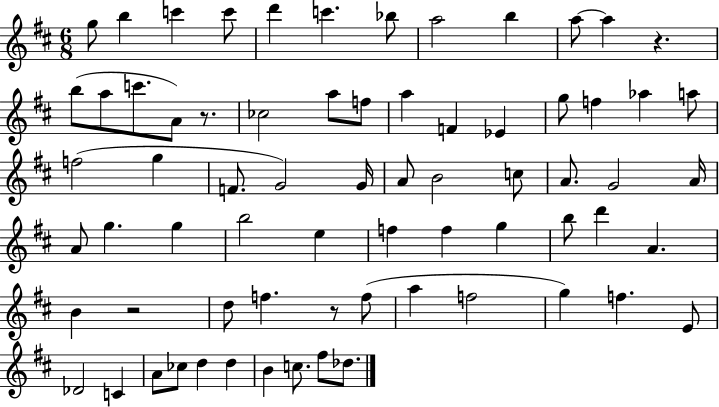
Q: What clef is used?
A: treble